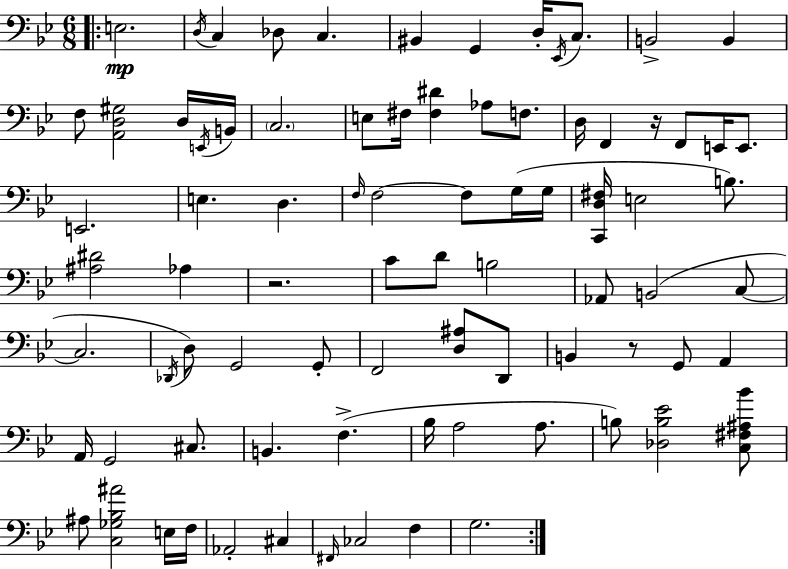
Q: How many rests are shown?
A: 3